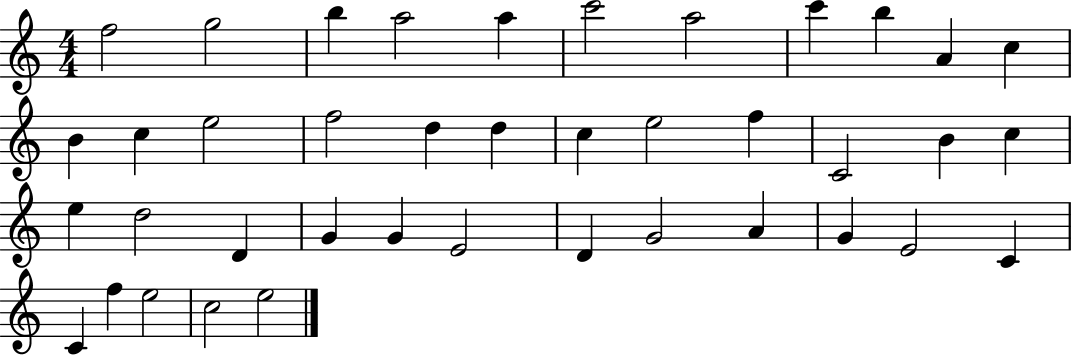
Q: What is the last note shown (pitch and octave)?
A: E5